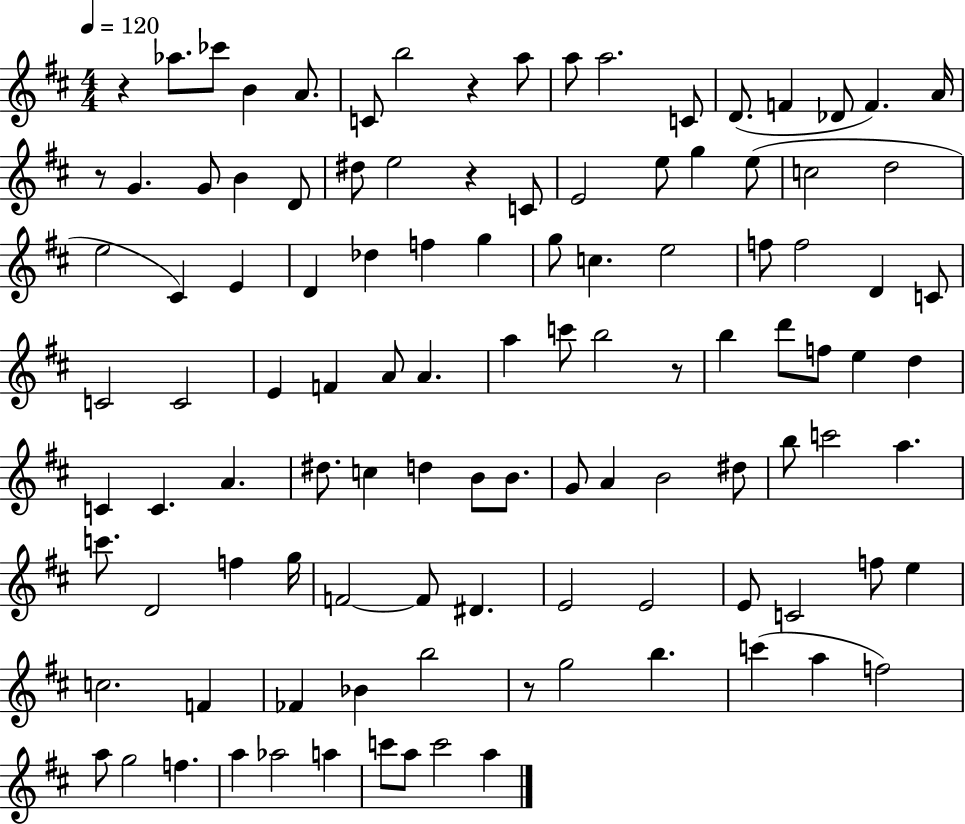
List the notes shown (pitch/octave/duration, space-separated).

R/q Ab5/e. Cb6/e B4/q A4/e. C4/e B5/h R/q A5/e A5/e A5/h. C4/e D4/e. F4/q Db4/e F4/q. A4/s R/e G4/q. G4/e B4/q D4/e D#5/e E5/h R/q C4/e E4/h E5/e G5/q E5/e C5/h D5/h E5/h C#4/q E4/q D4/q Db5/q F5/q G5/q G5/e C5/q. E5/h F5/e F5/h D4/q C4/e C4/h C4/h E4/q F4/q A4/e A4/q. A5/q C6/e B5/h R/e B5/q D6/e F5/e E5/q D5/q C4/q C4/q. A4/q. D#5/e. C5/q D5/q B4/e B4/e. G4/e A4/q B4/h D#5/e B5/e C6/h A5/q. C6/e. D4/h F5/q G5/s F4/h F4/e D#4/q. E4/h E4/h E4/e C4/h F5/e E5/q C5/h. F4/q Fb4/q Bb4/q B5/h R/e G5/h B5/q. C6/q A5/q F5/h A5/e G5/h F5/q. A5/q Ab5/h A5/q C6/e A5/e C6/h A5/q